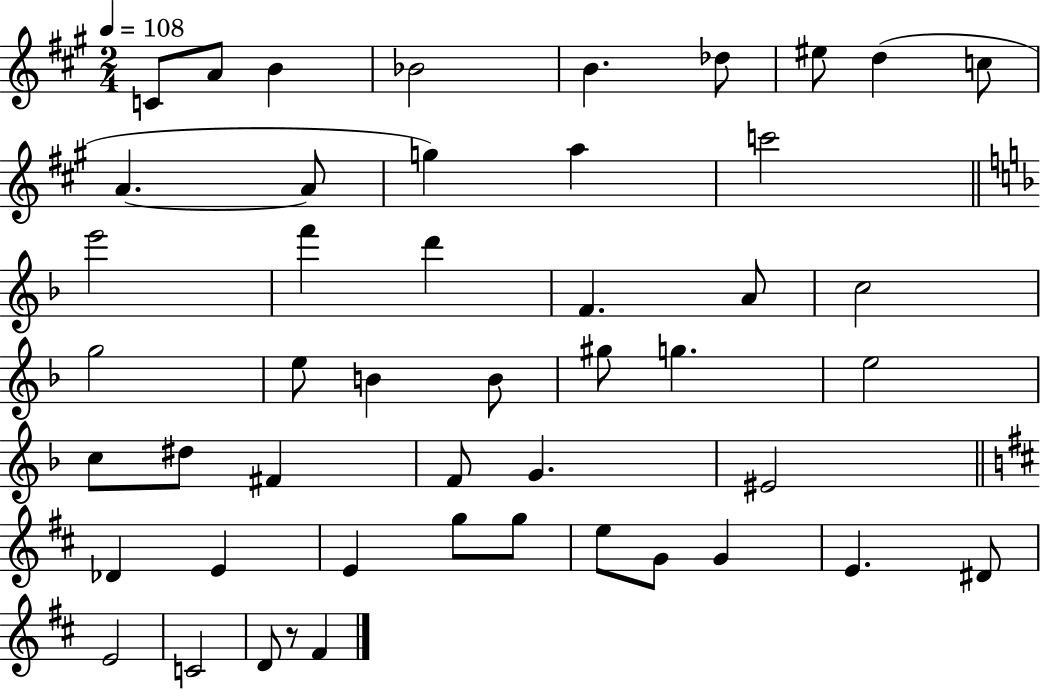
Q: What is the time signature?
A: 2/4